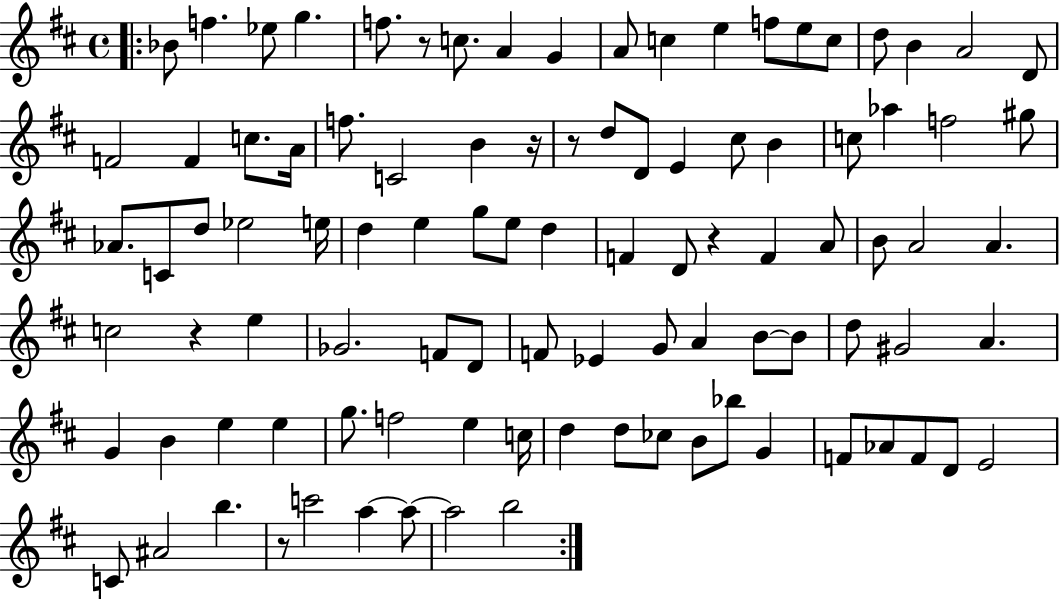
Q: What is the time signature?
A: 4/4